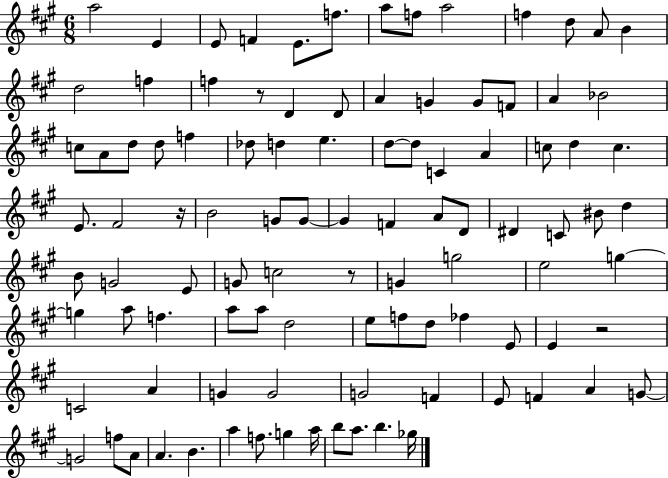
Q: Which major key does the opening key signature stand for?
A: A major